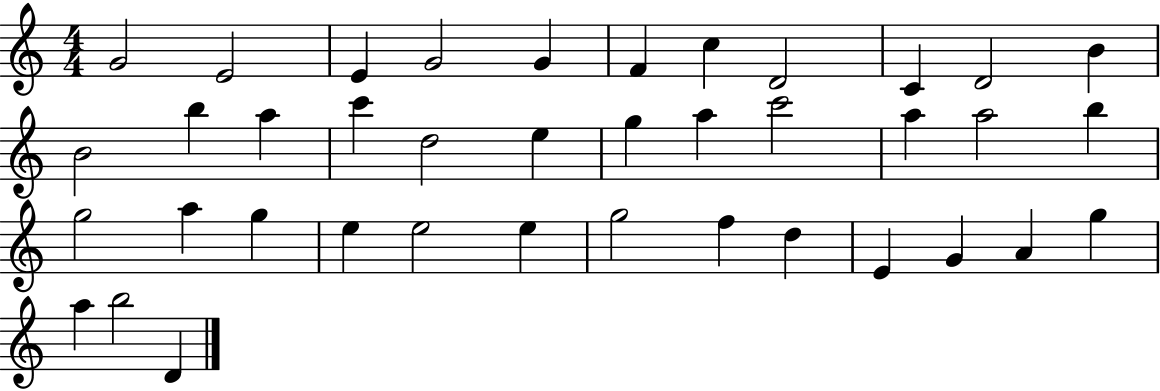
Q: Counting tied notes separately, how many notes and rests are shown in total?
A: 39